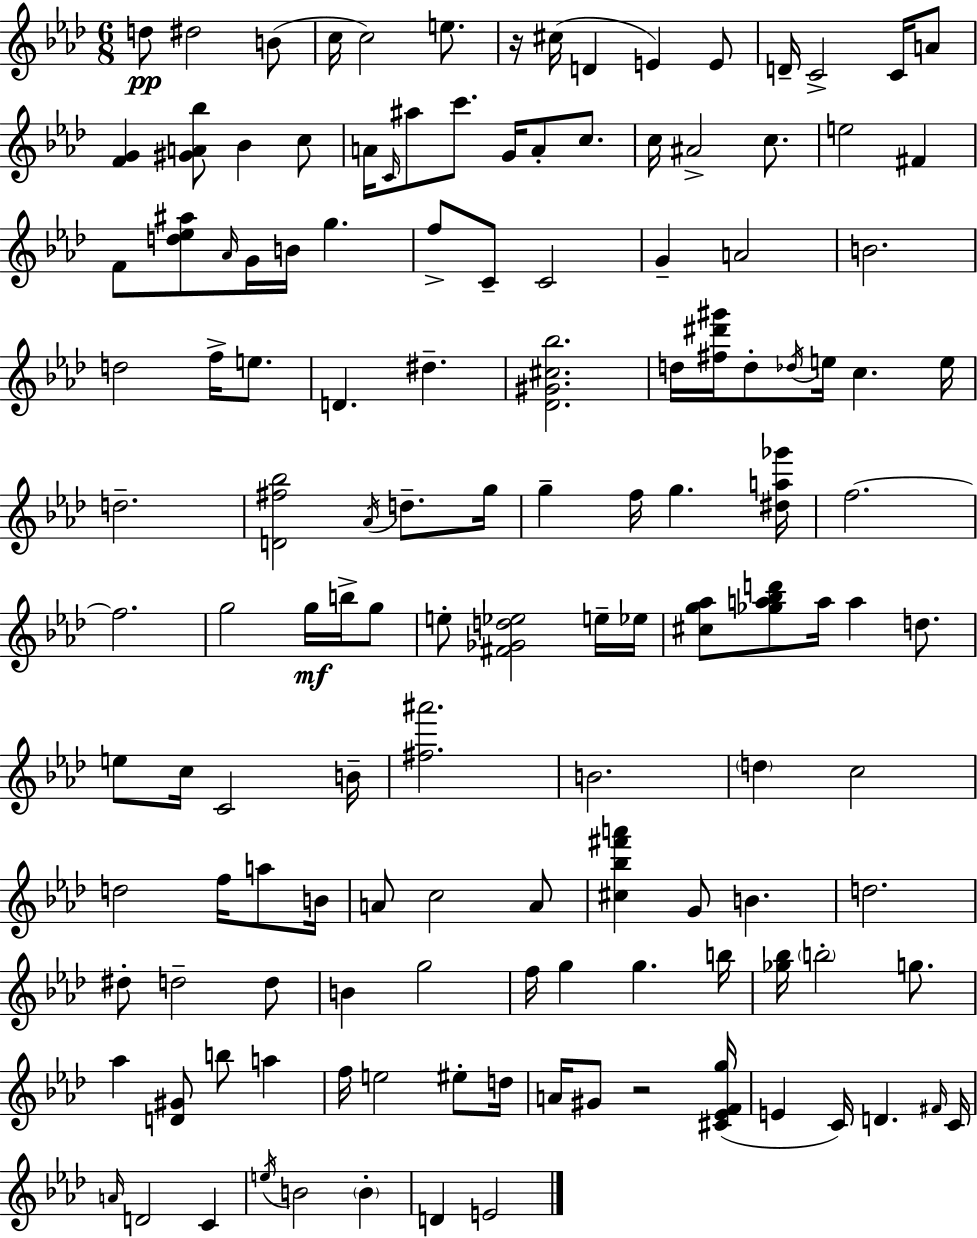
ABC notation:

X:1
T:
M:6/8
L:1/8
K:Ab
!pp!=d ^d4 (=B | c/2 c4) =e3/2 | z/2 (^c/2 =D2 =E2) =E | !tenuto!=D/2 !accent!C4 C/2 =A |
[FG]2 [^G=Ab] B2 c | =A/2 {C/2} ^a c'3/2 G/2 .=A c3/2 | c/2 !accent!^A4 c3/2 | =e4 ^F2 |
F [=de^a] {_A/2} G/2 =B/2 g3 | !accent!f !tenuto!C C4 | !tenuto!G2 =A4 | =B6 |
=d4 !accent!f/2 =e3/2 | =D3 !tenuto!^d3 | [D^G^cb]6 | =d/2 [^f^d'^g']/2 .=d {/_d/2} =e/2 c3 =e/2 |
!tenuto!=d6 | [=D^fb]4 {/A/2} !tenuto!=d3/2 g/2 | !tenuto!g2 f/2 g3 [^d=a_g']/2 | f6- |
f6 | g4 !mf!g/2 !accent!=b/2 g | .=e [^F_G=d_e]4 !tenuto!=e/2 _e/2 | [^cga] [_g=ab=d'] =a/2 =a2 =d3/2 |
=e c/2 C4 !tenuto!=B/2 | [^f^a']6 | =B6 | =d2 c4 |
=d4 f/2 =a =B/2 | =A c4 =A | [^cb^f'=a']2 G =B3 | =d6 |
.^d !tenuto!=d4 =d | =B2 g4 | f/2 g2 g3 =b/2 | [_gb]/2 .=b4 =g3/2 |
a2 [=D^G] =b =a2 | f/2 =e4 .^e =d/2 | =A/2 ^G z4 ([^CEF=g]/2 | =E2 C/2) =D3 {^F/2} C/2 |
{=A/2} =D4 C2 | {/=e/2} =B4 .=B2 | =D2 =E4 |]